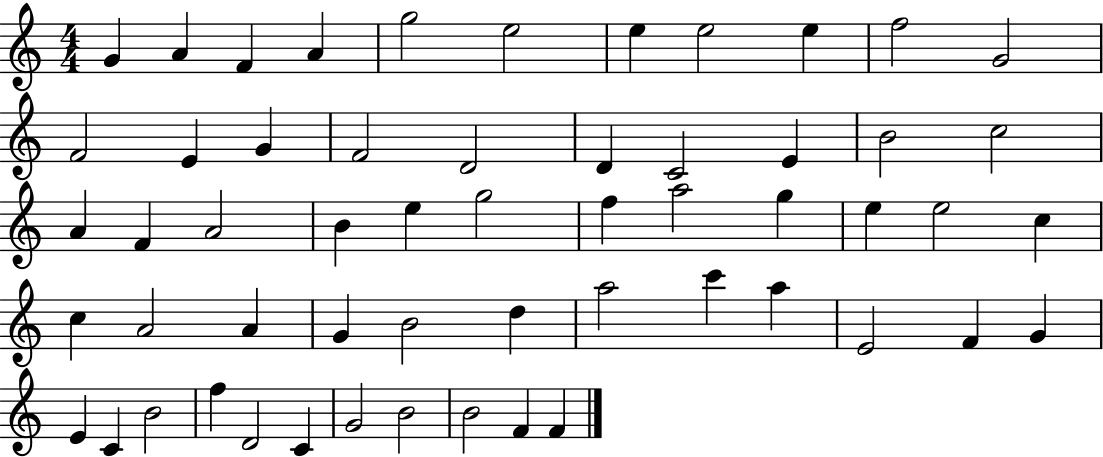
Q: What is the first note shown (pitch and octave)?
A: G4